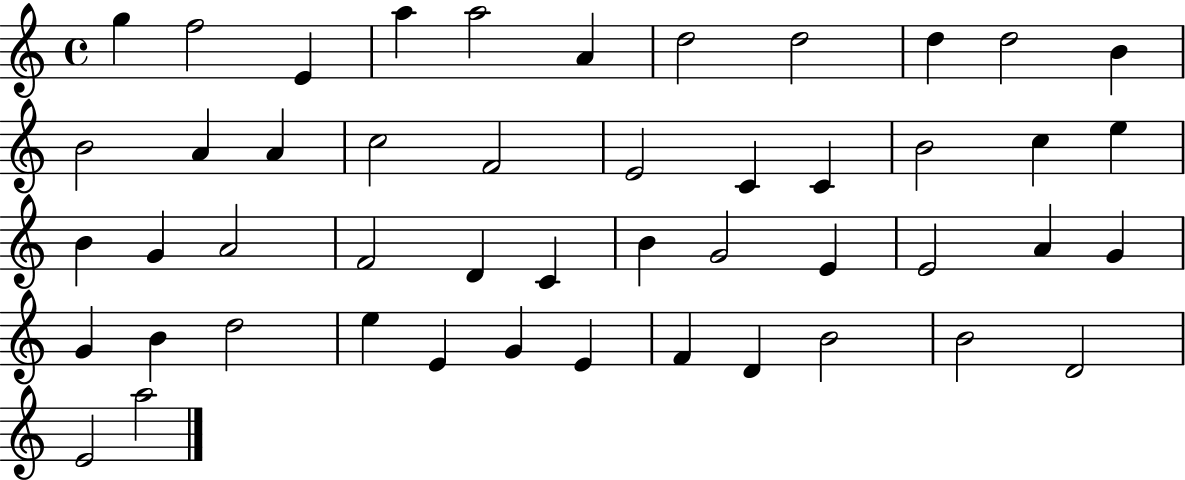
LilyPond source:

{
  \clef treble
  \time 4/4
  \defaultTimeSignature
  \key c \major
  g''4 f''2 e'4 | a''4 a''2 a'4 | d''2 d''2 | d''4 d''2 b'4 | \break b'2 a'4 a'4 | c''2 f'2 | e'2 c'4 c'4 | b'2 c''4 e''4 | \break b'4 g'4 a'2 | f'2 d'4 c'4 | b'4 g'2 e'4 | e'2 a'4 g'4 | \break g'4 b'4 d''2 | e''4 e'4 g'4 e'4 | f'4 d'4 b'2 | b'2 d'2 | \break e'2 a''2 | \bar "|."
}